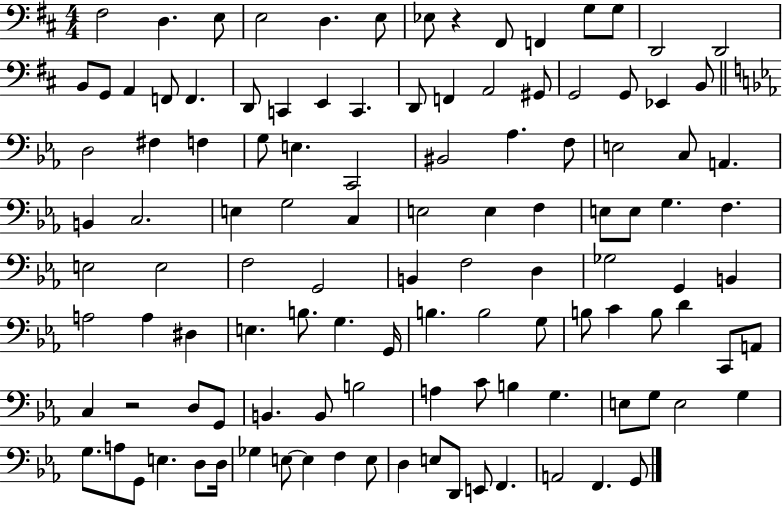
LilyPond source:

{
  \clef bass
  \numericTimeSignature
  \time 4/4
  \key d \major
  fis2 d4. e8 | e2 d4. e8 | ees8 r4 fis,8 f,4 g8 g8 | d,2 d,2 | \break b,8 g,8 a,4 f,8 f,4. | d,8 c,4 e,4 c,4. | d,8 f,4 a,2 gis,8 | g,2 g,8 ees,4 b,8 | \break \bar "||" \break \key c \minor d2 fis4 f4 | g8 e4. c,2 | bis,2 aes4. f8 | e2 c8 a,4. | \break b,4 c2. | e4 g2 c4 | e2 e4 f4 | e8 e8 g4. f4. | \break e2 e2 | f2 g,2 | b,4 f2 d4 | ges2 g,4 b,4 | \break a2 a4 dis4 | e4. b8. g4. g,16 | b4. b2 g8 | b8 c'4 b8 d'4 c,8 a,8 | \break c4 r2 d8 g,8 | b,4. b,8 b2 | a4 c'8 b4 g4. | e8 g8 e2 g4 | \break g8. a8 g,8 e4. d8 d16 | ges4 e8~ e4 f4 e8 | d4 e8 d,8 e,8 f,4. | a,2 f,4. g,8 | \break \bar "|."
}